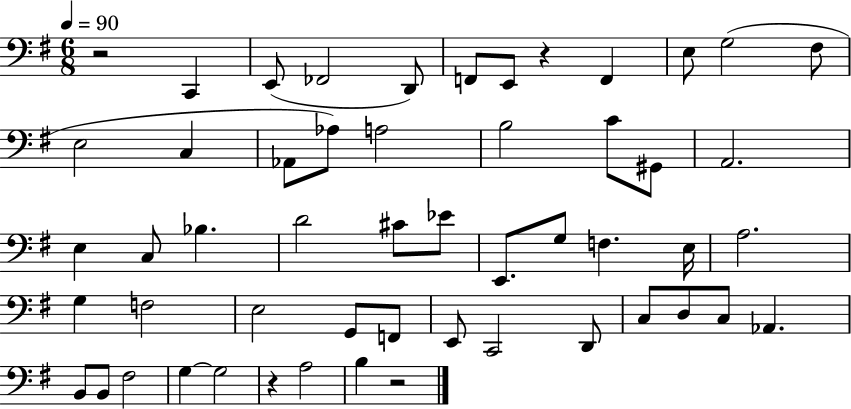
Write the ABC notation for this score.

X:1
T:
M:6/8
L:1/8
Q:1/4=90
K:G clef=bass
z4 C,,2 | (E,, _F,,4 D,,) | =F,, E,, z2 =F,,2 | E, (G,4 F, |
E,4 C,2 | _A,, _A,) =A,4 | B,4 C ^G,, | A,,6 |
E,2 C, _B,3 | D4 ^C _E | E,,3/2 G, =F,3 E,/2 | A,6 |
G,2 =F,4 | E,4 G,, =F,, | E,, C,,4 D,, | C, D, C, _A,,3 |
B,, B,, F,4 | G,2- G,4 | z2 A,4 | B,2 z4 |]